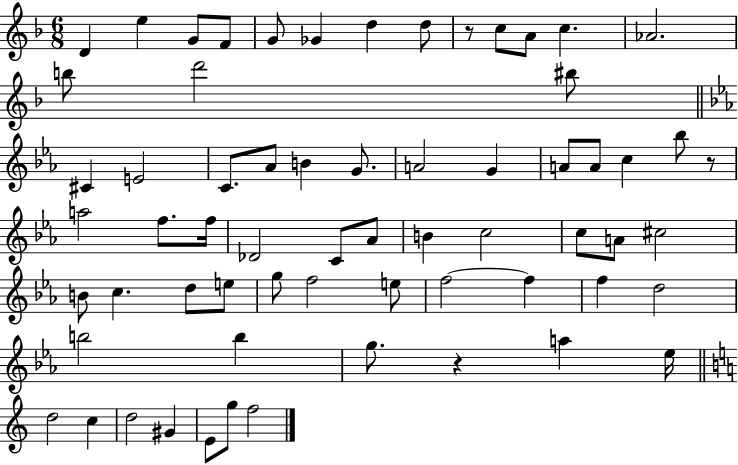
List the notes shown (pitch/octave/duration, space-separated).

D4/q E5/q G4/e F4/e G4/e Gb4/q D5/q D5/e R/e C5/e A4/e C5/q. Ab4/h. B5/e D6/h B#5/e C#4/q E4/h C4/e. Ab4/e B4/q G4/e. A4/h G4/q A4/e A4/e C5/q Bb5/e R/e A5/h F5/e. F5/s Db4/h C4/e Ab4/e B4/q C5/h C5/e A4/e C#5/h B4/e C5/q. D5/e E5/e G5/e F5/h E5/e F5/h F5/q F5/q D5/h B5/h B5/q G5/e. R/q A5/q Eb5/s D5/h C5/q D5/h G#4/q E4/e G5/e F5/h